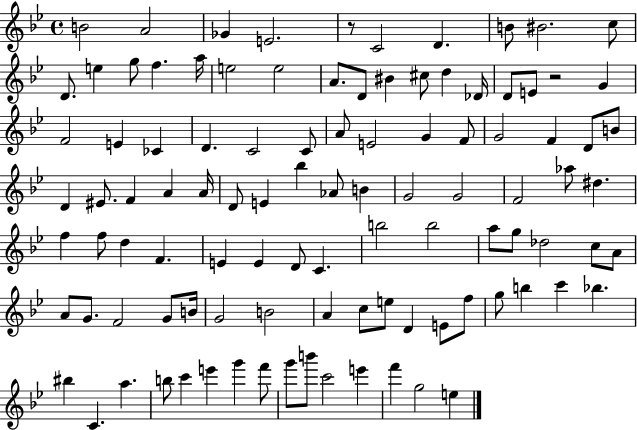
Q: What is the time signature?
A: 4/4